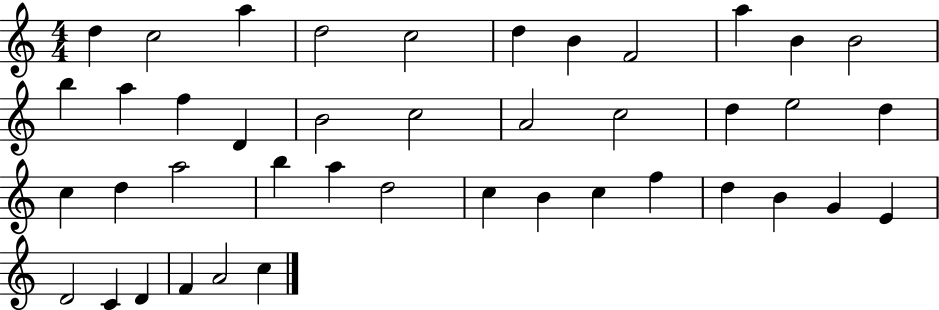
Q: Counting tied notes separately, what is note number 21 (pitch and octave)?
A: E5